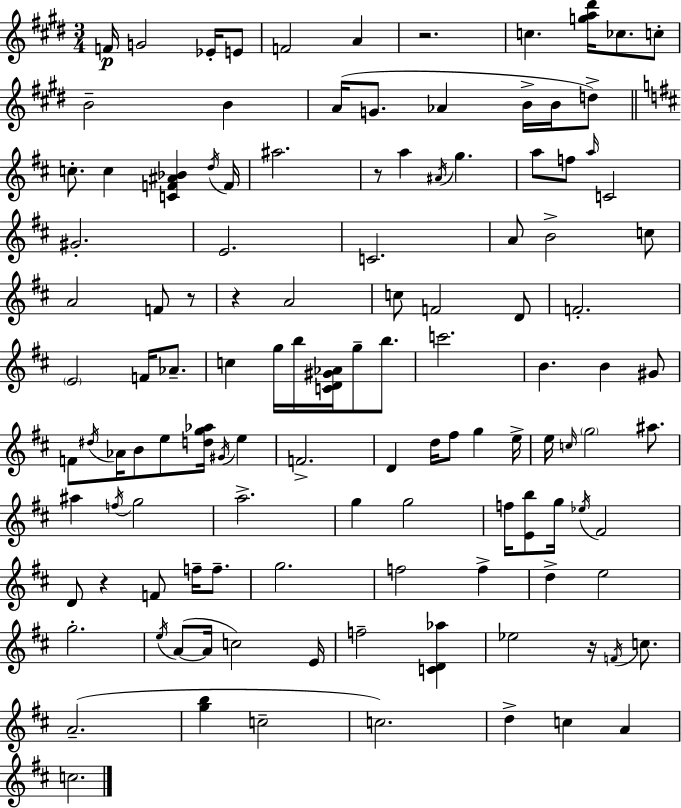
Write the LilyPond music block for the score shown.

{
  \clef treble
  \numericTimeSignature
  \time 3/4
  \key e \major
  f'16\p g'2 ees'16-. e'8 | f'2 a'4 | r2. | c''4. <g'' a'' dis'''>16 ces''8. c''8-. | \break b'2-- b'4 | a'16( g'8. aes'4 b'16-> b'16 d''8->) | \bar "||" \break \key d \major c''8.-. c''4 <c' f' ais' bes'>4 \acciaccatura { d''16 } f'16 | ais''2. | r8 a''4 \acciaccatura { ais'16 } g''4. | a''8 f''8 \grace { a''16 } c'2 | \break gis'2.-. | e'2. | c'2. | a'8 b'2-> c''8 | \break a'2 f'8 r8 | r4 a'2 | c''8 f'2 d'8 | f'2.-. | \break \parenthesize e'2 f'16 aes'8.-- | c''4 g''16 b''16 <c' d' gis' aes'>16 g''8-- b''8. | c'''2. | b'4. b'4 gis'8 | \break f'8 \acciaccatura { dis''16 } aes'16 b'8 e''8 <d'' g'' aes''>16 \acciaccatura { gis'16 } e''4 | f'2.-> | d'4 d''16 fis''8 g''4 e''16-> | e''16 \grace { c''16 } \parenthesize g''2 ais''8. | \break ais''4 \acciaccatura { f''16 } g''2 | a''2.-> | g''4 g''2 | f''16 <e' b''>8 g''16 \acciaccatura { ees''16 } fis'2 | \break d'8 r4 f'8 f''16-- f''8.-- | g''2. | f''2 f''4-> | d''4-> e''2 | \break g''2.-. | \acciaccatura { e''16 }( a'8~ a'16 c''2) e'16 | f''2-- <c' d' aes''>4 | ees''2 r16 \acciaccatura { f'16 } c''8. | \break a'2.--( | <g'' b''>4 c''2-- | c''2.) | d''4-> c''4 a'4 | \break c''2. | \bar "|."
}